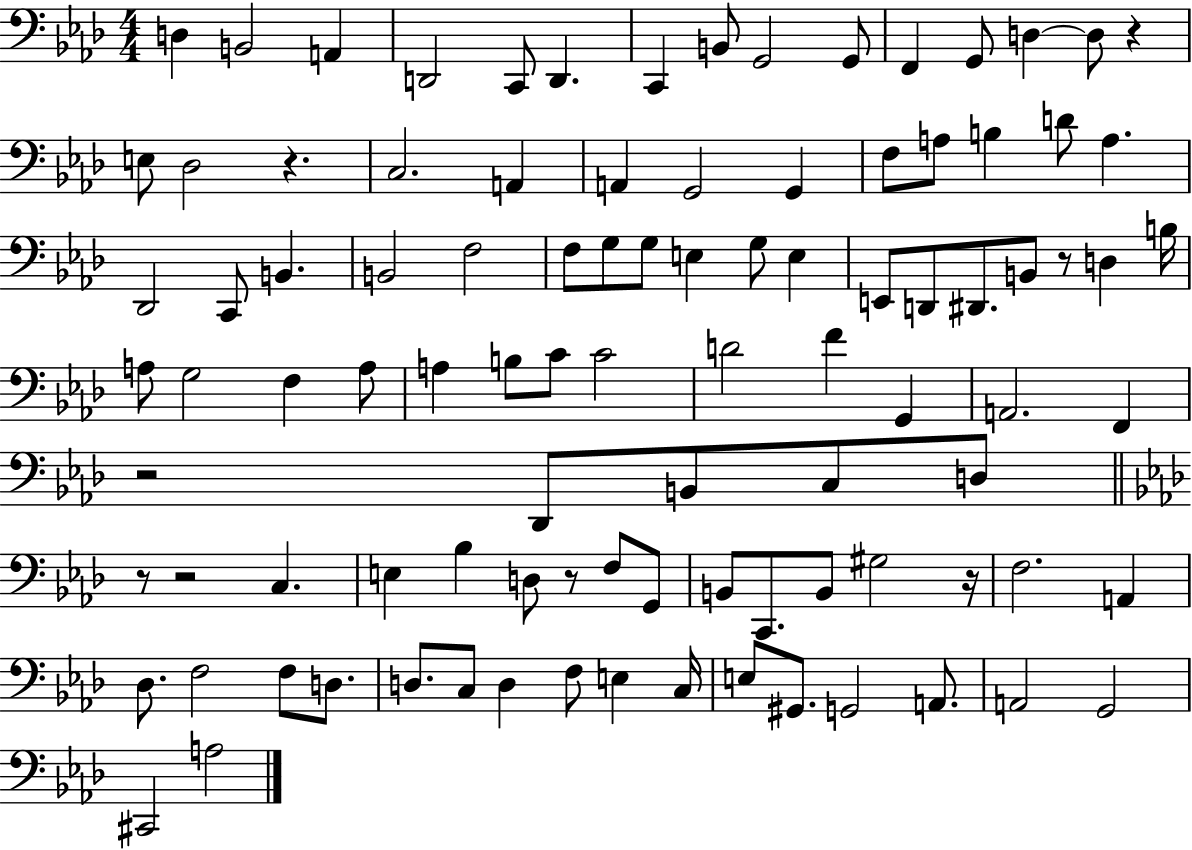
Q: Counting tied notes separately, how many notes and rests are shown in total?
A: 98